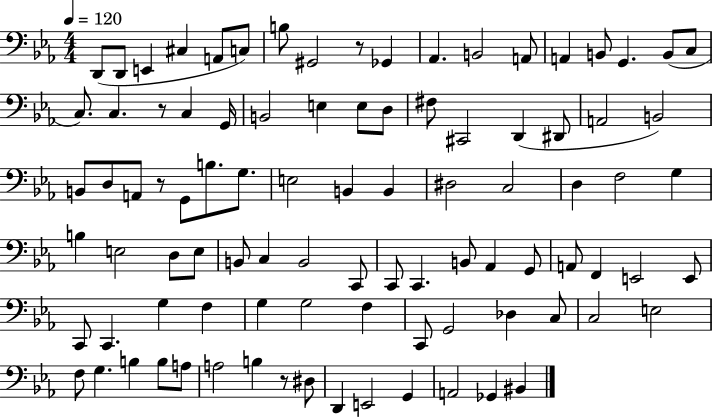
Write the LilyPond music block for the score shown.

{
  \clef bass
  \numericTimeSignature
  \time 4/4
  \key ees \major
  \tempo 4 = 120
  d,8( d,8 e,4 cis4 a,8 c8) | b8 gis,2 r8 ges,4 | aes,4. b,2 a,8 | a,4 b,8 g,4. b,8( c8 | \break c8.) c4. r8 c4 g,16 | b,2 e4 e8 d8 | fis8 cis,2 d,4( dis,8 | a,2 b,2) | \break b,8 d8 a,8 r8 g,8 b8. g8. | e2 b,4 b,4 | dis2 c2 | d4 f2 g4 | \break b4 e2 d8 e8 | b,8 c4 b,2 c,8 | c,8 c,4. b,8 aes,4 g,8 | a,8 f,4 e,2 e,8 | \break c,8 c,4. g4 f4 | g4 g2 f4 | c,8 g,2 des4 c8 | c2 e2 | \break f8 g4. b4 b8 a8 | a2 b4 r8 dis8 | d,4 e,2 g,4 | a,2 ges,4 bis,4 | \break \bar "|."
}